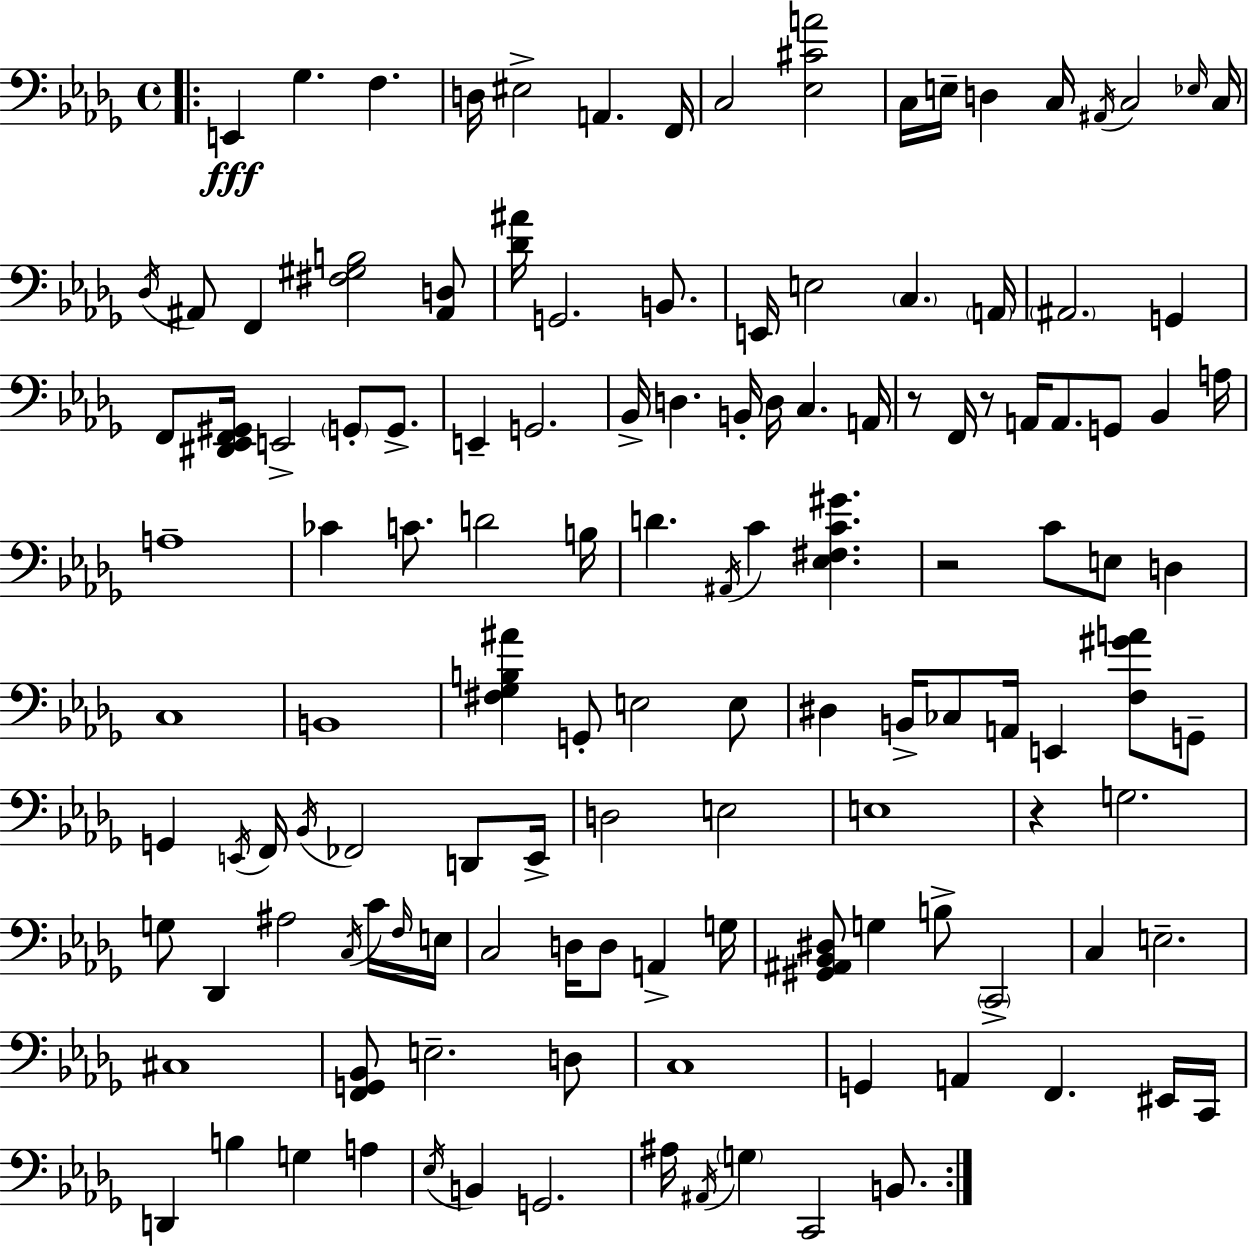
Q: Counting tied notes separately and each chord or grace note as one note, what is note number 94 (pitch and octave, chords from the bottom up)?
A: C3